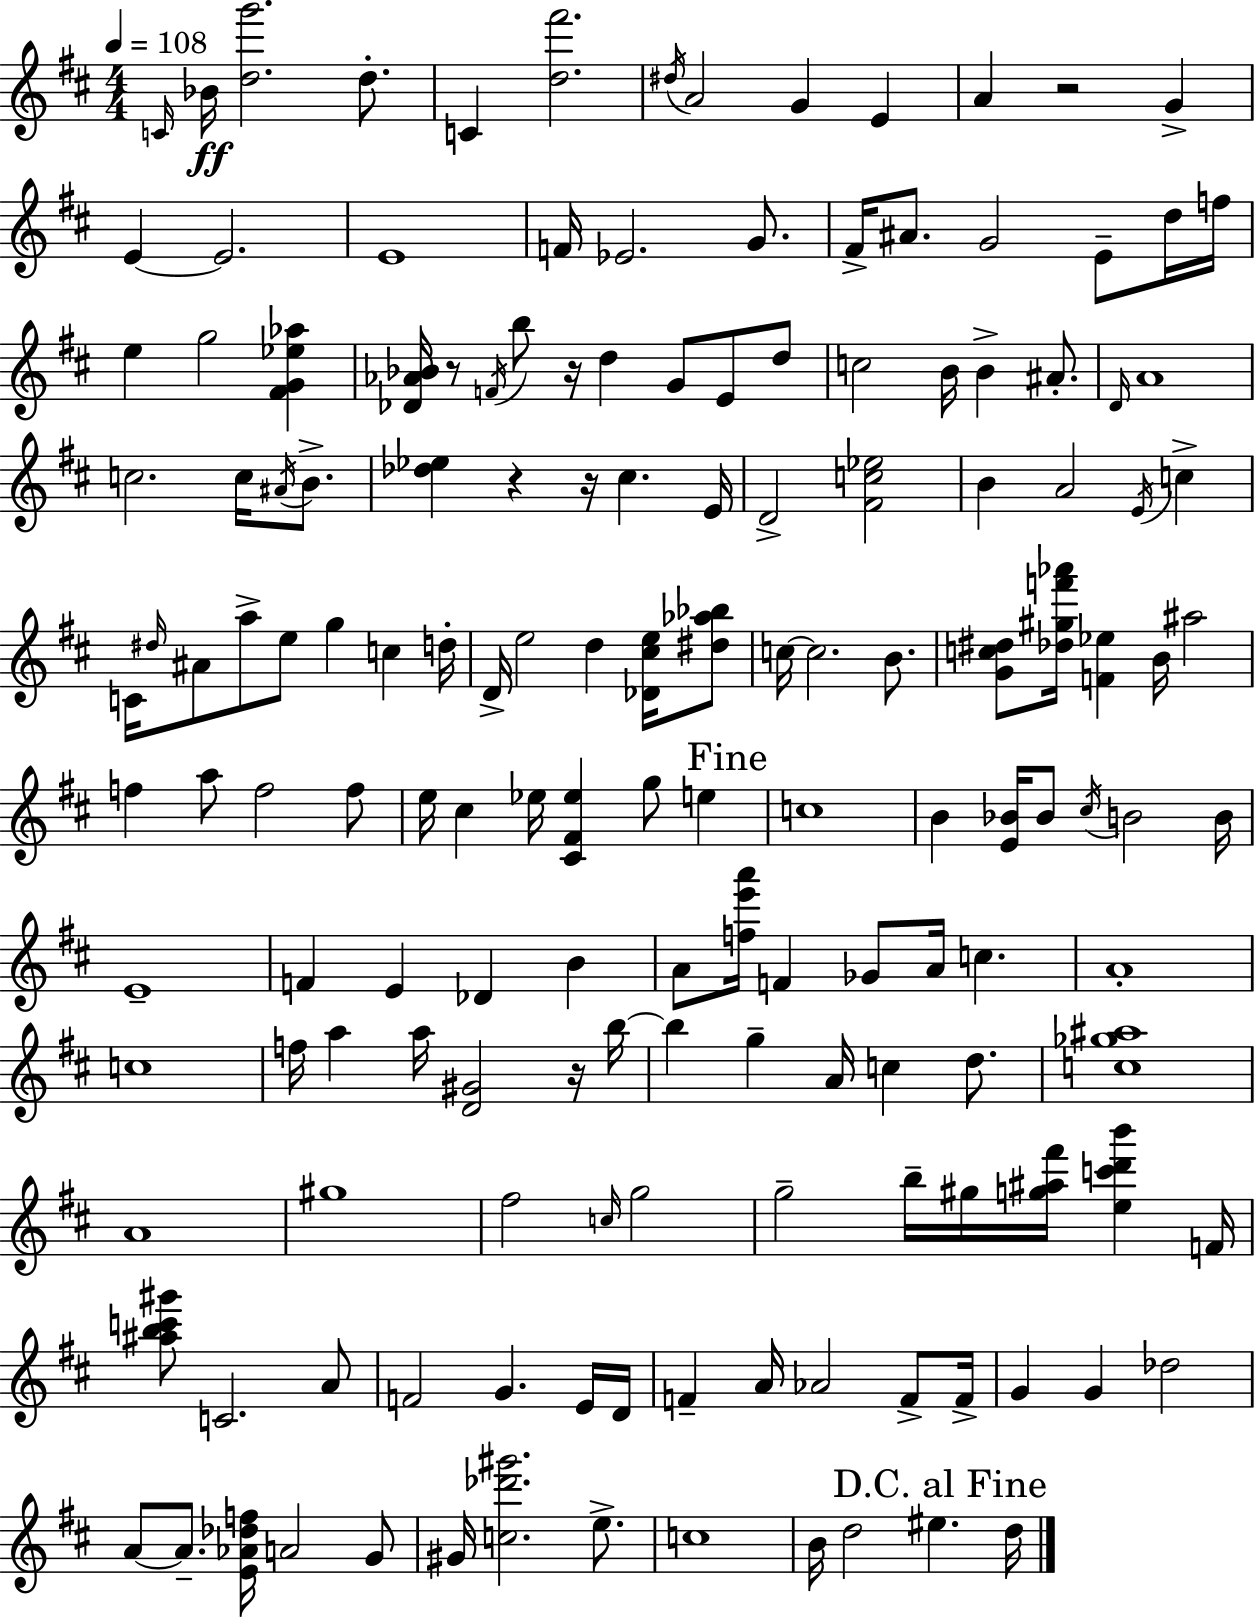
{
  \clef treble
  \numericTimeSignature
  \time 4/4
  \key d \major
  \tempo 4 = 108
  \grace { c'16 }\ff bes'16 <d'' g'''>2. d''8.-. | c'4 <d'' fis'''>2. | \acciaccatura { dis''16 } a'2 g'4 e'4 | a'4 r2 g'4-> | \break e'4~ e'2. | e'1 | f'16 ees'2. g'8. | fis'16-> ais'8. g'2 e'8-- d''16 f''16 | \break e''4 g''2 <fis' g' ees'' aes''>4 | <des' aes' bes'>16 r8 \acciaccatura { f'16 } b''8 r16 d''4 g'8 e'8 d''8 | c''2 b'16 b'4-> ais'8.-. | \grace { d'16 } a'1 | \break c''2. c''16 \acciaccatura { ais'16 } b'8.-> | <des'' ees''>4 r4 r16 cis''4. e'16 | d'2-> <fis' c'' ees''>2 | b'4 a'2 \acciaccatura { e'16 } c''4-> | \break c'16 \grace { dis''16 } ais'8 a''8-> e''8 g''4 c''4 d''16-. | d'16-> e''2 d''4 <des' cis'' e''>16 <dis'' aes'' bes''>8 | c''16~ c''2. b'8. | <g' c'' dis''>8 <des'' gis'' f''' aes'''>16 <f' ees''>4 b'16 ais''2 | \break f''4 a''8 f''2 f''8 | e''16 cis''4 ees''16 <cis' fis' ees''>4 g''8 e''4 | \once \override Score.RehearsalMark.break-visibility = #begin-of-line-invisible \once \override Score.RehearsalMark.self-alignment-X = #RIGHT \mark "Fine" c''1 | b'4 <e' bes'>16 bes'8 \acciaccatura { cis''16 } b'2 b'16 | \break e'1-- | f'4 e'4 des'4 b'4 | a'8 <f'' e''' a'''>16 f'4 ges'8 a'16 c''4. | a'1-. | \break c''1 | f''16 a''4 a''16 <d' gis'>2 r16 b''16~ | b''4 g''4-- a'16 c''4 d''8. | <c'' ges'' ais''>1 | \break a'1 | gis''1 | fis''2 \grace { c''16 } g''2 | g''2-- b''16-- gis''16 <g'' ais'' fis'''>16 <e'' c''' d''' b'''>4 f'16 | \break <ais'' b'' c''' gis'''>8 c'2. a'8 | f'2 g'4. e'16 d'16 | f'4-- a'16 aes'2 f'8-> f'16-> | g'4 g'4 des''2 | \break a'8~ a'8.-- <e' aes' des'' f''>16 a'2 g'8 | gis'16 <c'' des''' gis'''>2. e''8.-> | c''1 | b'16 d''2 eis''4. d''16 | \break \once \override Score.RehearsalMark.break-visibility = #begin-of-line-invisible \once \override Score.RehearsalMark.self-alignment-X = #RIGHT \mark "D.C. al Fine" \bar "|."
}